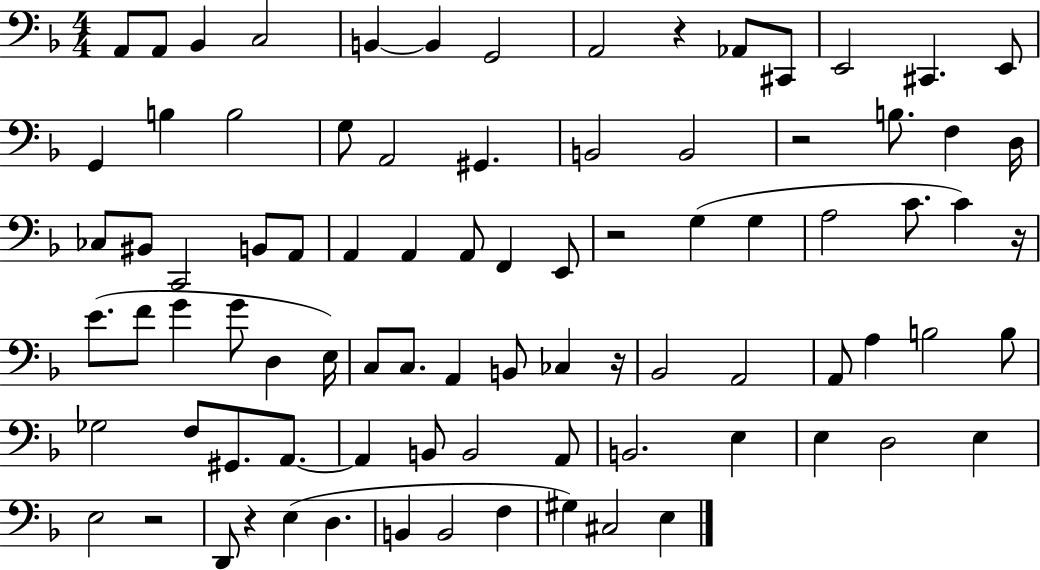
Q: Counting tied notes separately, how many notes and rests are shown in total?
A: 86